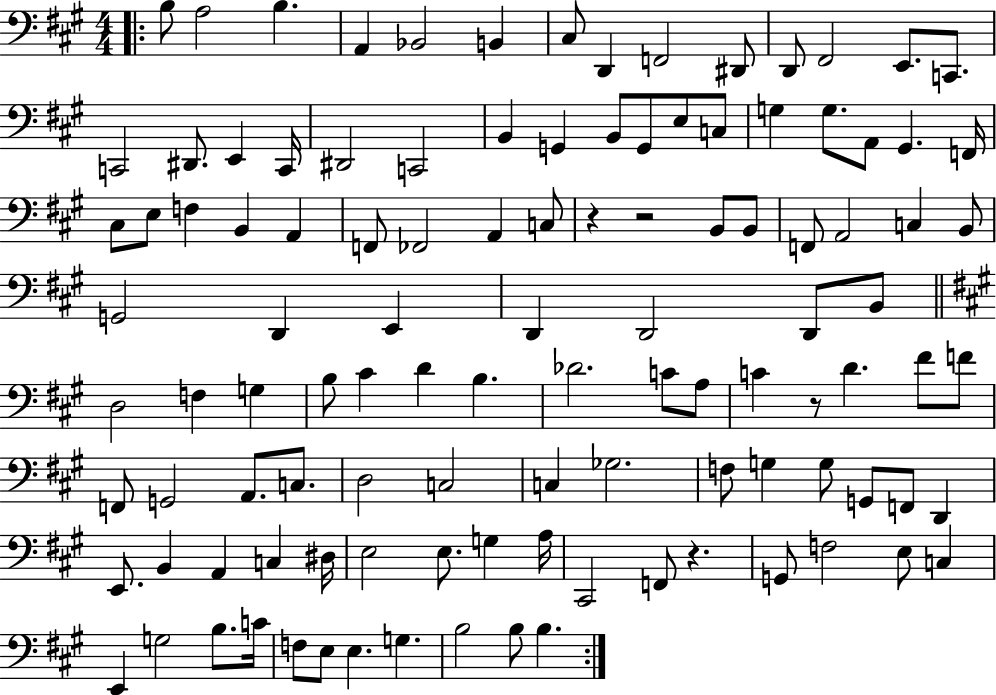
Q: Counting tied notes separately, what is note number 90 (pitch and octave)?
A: A3